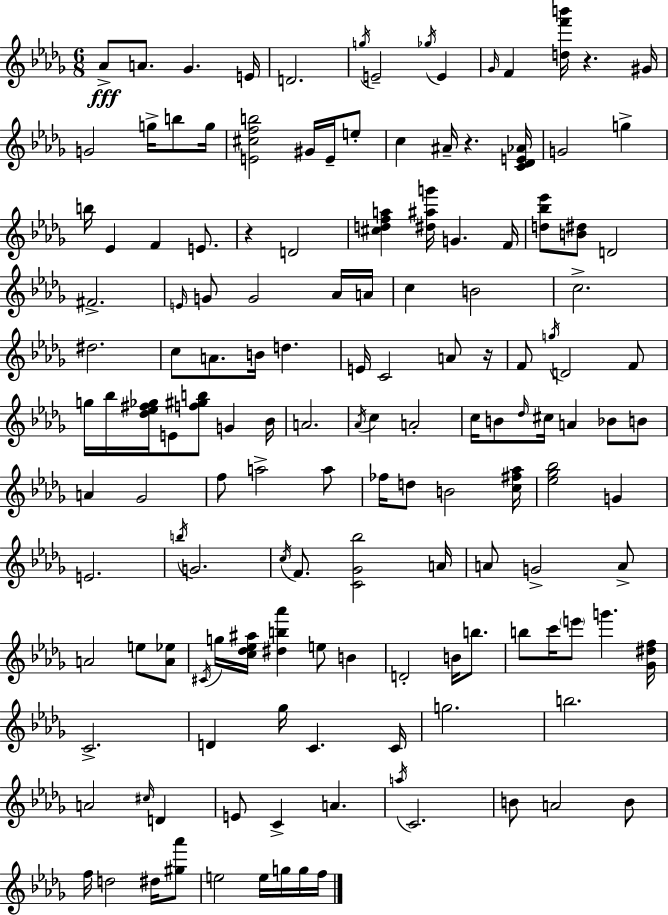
X:1
T:
M:6/8
L:1/8
K:Bbm
!fff!!accent!A =A3/2 G3 =E/2 | =D6 | {/=g/2} !tenuto!=E4 {/_g/2} =E2 | {G/2} F2 [=df'=b']/2 z3 ^G/2 |
=G4 !accent!=g/2 =b =g/2 | [=E^cf=b]4 ^G/2 !tenuto!=E/2 .=e | c2 !tenuto!^A/2 z3 [CD=E_A]/2 | =G4 !accent!=g2 |
=b/2 E2 F2 =E3/2 | z2 =D4 | [^c=df=a]2 [^d^a=g']/2 =G3 F/2 | [=dbe'] [=B^d] =D4 |
!accent!^F6 | {=E/2} =G =G4 A/2 =A/2 | c2 =B4 | !accent!c6 |
^d6 | c =A3/2 =B/2 =d3 | =E/2 C4 =A z/2 | F {/=g/2} =D4 F |
=g/2 b/2 [de^f_g]/2 =E [=f^g=b] =G2 _B/2 | =A6 | {/A/2} c2 .=A4 | c/2 =B {d/2} ^c/2 =A2 _B =B |
=A2 G4 | f !accent!=a4 =a | _f/2 =d =B4 [c^fa]/2 | [egb]4 =G2 |
=E6 | {/=b/2} =G6 | {/c/2} F3/2 [CGb]4 =A/2 | =A !accent!=G4 !accent!=A |
=A4 =e [=A_e] | {/^C/2} =g/2 [=cde^a]/2 [^d=b_a']2 =e =B2 | .=D4 =B/2 =b3/2 | =b c'/2 =e' =g'3 [_G^df]/2 |
!accent!C6 | =D2 g/2 C3 C/2 | =g6 | =b6 |
=A4 {^c/2} =D2 | =E !accent!C2 =A3 | {/=a/2} C6 | =B =A4 =B |
f/2 =d4 ^d/2 [^ga'] | =e4 =e/2 =g/2 =g/2 f/2 |]